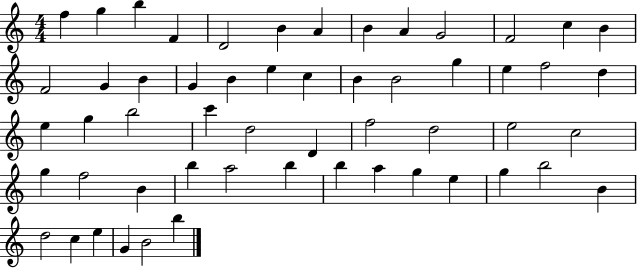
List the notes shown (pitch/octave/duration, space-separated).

F5/q G5/q B5/q F4/q D4/h B4/q A4/q B4/q A4/q G4/h F4/h C5/q B4/q F4/h G4/q B4/q G4/q B4/q E5/q C5/q B4/q B4/h G5/q E5/q F5/h D5/q E5/q G5/q B5/h C6/q D5/h D4/q F5/h D5/h E5/h C5/h G5/q F5/h B4/q B5/q A5/h B5/q B5/q A5/q G5/q E5/q G5/q B5/h B4/q D5/h C5/q E5/q G4/q B4/h B5/q